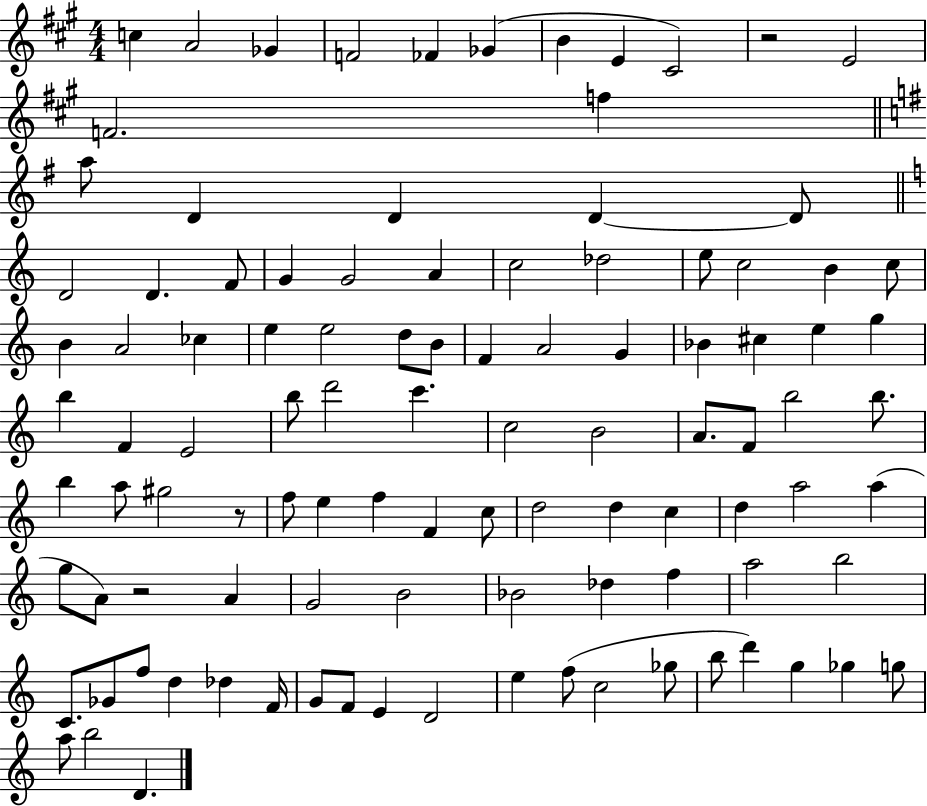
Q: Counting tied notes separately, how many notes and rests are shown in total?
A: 104